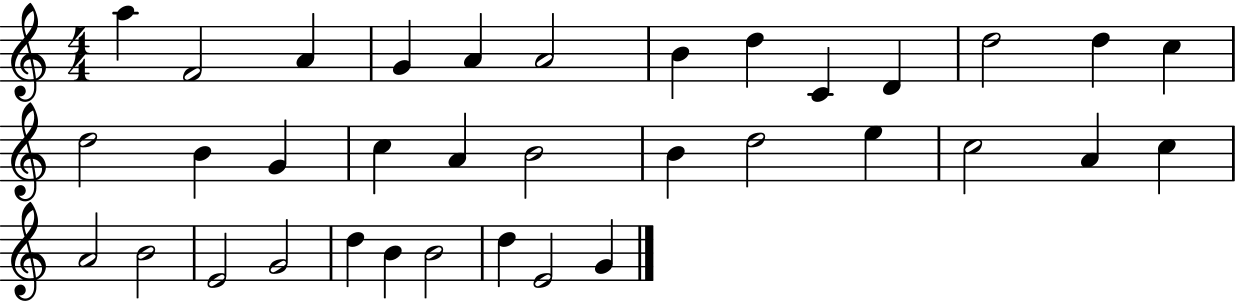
X:1
T:
M:4/4
L:1/8
K:C
a2 F4 A2 | G2 A2 A4 | B2 d2 C2 D2 | d4 d2 c2 |
d4 B2 G2 | c2 A2 B4 | B2 d4 e2 | c4 A2 c2 |
A4 B4 | E4 G4 | d2 B2 B4 | d2 E4 G2 |]